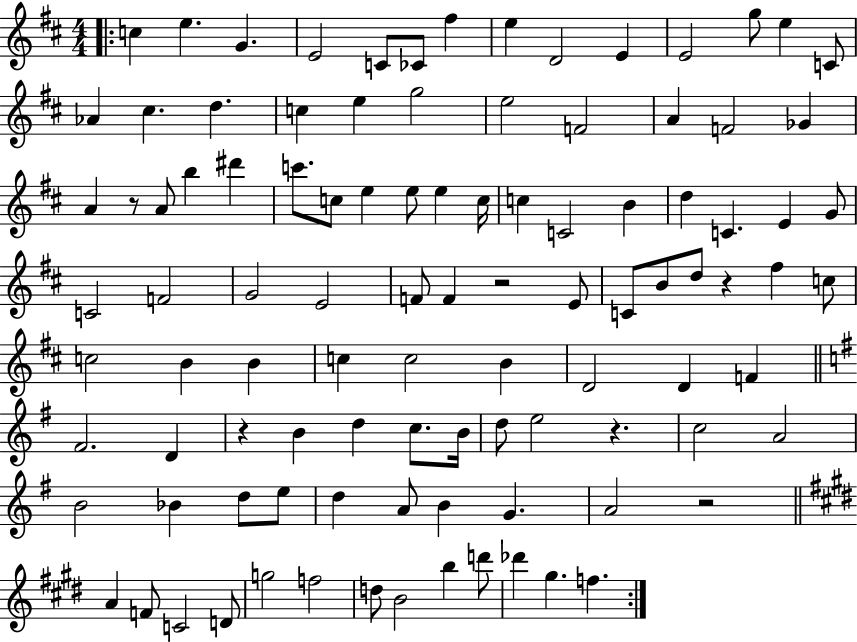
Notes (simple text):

C5/q E5/q. G4/q. E4/h C4/e Cb4/e F#5/q E5/q D4/h E4/q E4/h G5/e E5/q C4/e Ab4/q C#5/q. D5/q. C5/q E5/q G5/h E5/h F4/h A4/q F4/h Gb4/q A4/q R/e A4/e B5/q D#6/q C6/e. C5/e E5/q E5/e E5/q C5/s C5/q C4/h B4/q D5/q C4/q. E4/q G4/e C4/h F4/h G4/h E4/h F4/e F4/q R/h E4/e C4/e B4/e D5/e R/q F#5/q C5/e C5/h B4/q B4/q C5/q C5/h B4/q D4/h D4/q F4/q F#4/h. D4/q R/q B4/q D5/q C5/e. B4/s D5/e E5/h R/q. C5/h A4/h B4/h Bb4/q D5/e E5/e D5/q A4/e B4/q G4/q. A4/h R/h A4/q F4/e C4/h D4/e G5/h F5/h D5/e B4/h B5/q D6/e Db6/q G#5/q. F5/q.